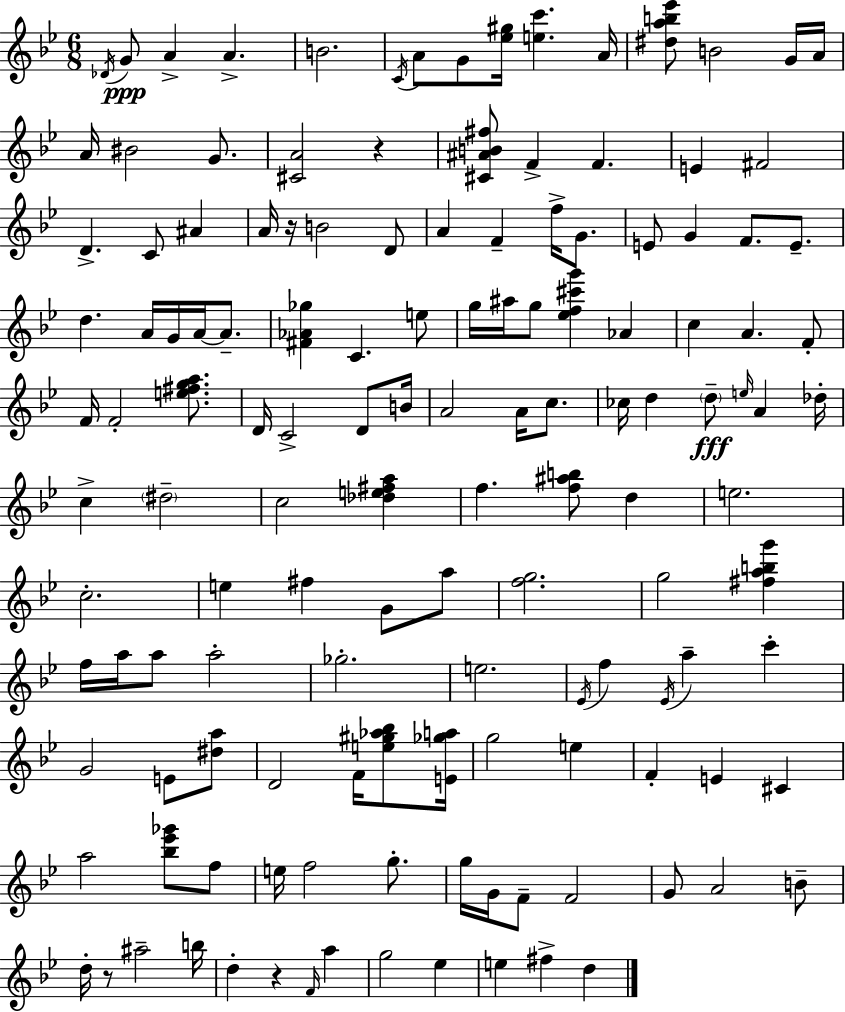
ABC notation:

X:1
T:
M:6/8
L:1/8
K:Bb
{/_D/2} !ppp!G !accent!A2 !accent!A3 | =B6 | {/C/2} A G [e^g]/2 [=ec']3 A/2 | [^da=be'] =B4 G/2 A/2 |
A/2 ^B4 G3/2 | [^CA]4 z2 | [^C^A=B^f] !accent!=F2 =F3 | =E2 ^F4 |
!accent!D3 C ^A2 | A/2 z/2 =B4 D | A2 !tenuto!F2 !accent!f/2 G3/2 | =E G2 F3/2 !tenuto!=E3/2 |
d3 A/2 G/2 A/2- !tenuto!A3/2 | [^F_A_g]2 C3 =e | g/2 ^a/2 g [ef^c'g']2 _A2 | c2 A3 .F |
F/2 .F4 [=e^fga]3/2 | D/2 !accent!C4 D =B/2 | A4 A/2 c3/2 | _c/2 d2 !fff!!tenuto!d {=e/2} A2 ._d/2 |
!accent!c2 !tenuto!^d4 | c4 [_d=e^fa]2 | f3 [f^a=b] d2 | =e6 |
.c6 | =e2 ^f2 G a | [fg]6 | g4 [^fa=bg']2 |
f/2 a/2 a .a4 | ._g6 | =e6 | {/E/2} f2 {/E/2} !tenuto!a2 .c'2 |
G4 =E [^da] | D4 F/2 [=e^g_ab] [=E_g=a]/2 | g4 =e2 | .F2 =E2 ^C2 |
a4 [be'_g'] f | =e/2 f4 .g3/2 | g/2 G/2 !tenuto!F F4 | G A4 !tenuto!=B |
.d/2 z !tenuto!^a4 =b/2 | .d2 z2 {F/2} a2 | g4 e2 | =e2 !accent!^f2 d2 |]